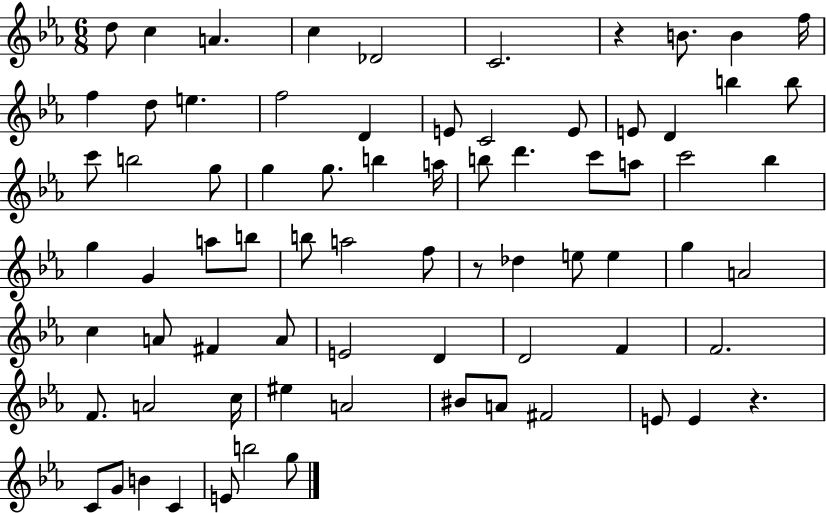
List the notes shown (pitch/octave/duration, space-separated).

D5/e C5/q A4/q. C5/q Db4/h C4/h. R/q B4/e. B4/q F5/s F5/q D5/e E5/q. F5/h D4/q E4/e C4/h E4/e E4/e D4/q B5/q B5/e C6/e B5/h G5/e G5/q G5/e. B5/q A5/s B5/e D6/q. C6/e A5/e C6/h Bb5/q G5/q G4/q A5/e B5/e B5/e A5/h F5/e R/e Db5/q E5/e E5/q G5/q A4/h C5/q A4/e F#4/q A4/e E4/h D4/q D4/h F4/q F4/h. F4/e. A4/h C5/s E#5/q A4/h B#4/e A4/e F#4/h E4/e E4/q R/q. C4/e G4/e B4/q C4/q E4/e B5/h G5/e